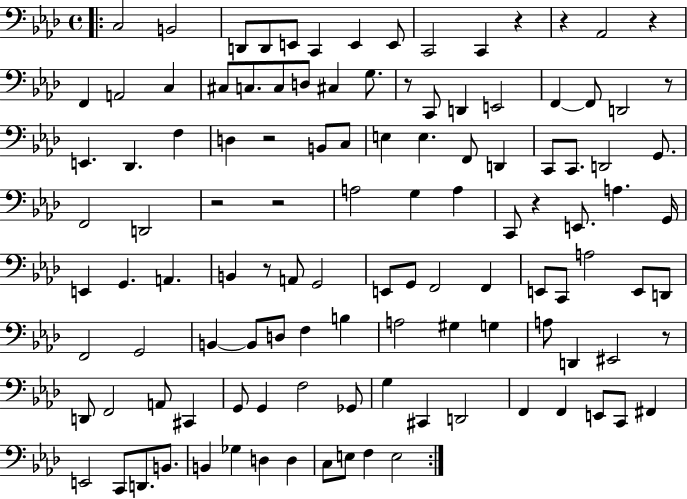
{
  \clef bass
  \time 4/4
  \defaultTimeSignature
  \key aes \major
  \repeat volta 2 { \bar ".|:" c2 b,2 | d,8 d,8 e,8 c,4 e,4 e,8 | c,2 c,4 r4 | r4 aes,2 r4 | \break f,4 a,2 c4 | cis8 c8. c8 d8 cis4 g8. | r8 c,8 d,4 e,2 | f,4~ f,8 d,2 r8 | \break e,4. des,4. f4 | d4 r2 b,8 c8 | e4 e4. f,8 d,4 | c,8 c,8. d,2 g,8. | \break f,2 d,2 | r2 r2 | a2 g4 a4 | c,8 r4 e,8. a4. g,16 | \break e,4 g,4. a,4. | b,4 r8 a,8 g,2 | e,8 g,8 f,2 f,4 | e,8 c,8 a2 e,8 d,8 | \break f,2 g,2 | b,4~ b,8 d8 f4 b4 | a2 gis4 g4 | a8 d,4 eis,2 r8 | \break d,8 f,2 a,8 cis,4 | g,8 g,4 f2 ges,8 | g4 cis,4 d,2 | f,4 f,4 e,8 c,8 fis,4 | \break e,2 c,8 d,8. b,8. | b,4 ges4 d4 d4 | c8 e8 f4 e2 | }
}